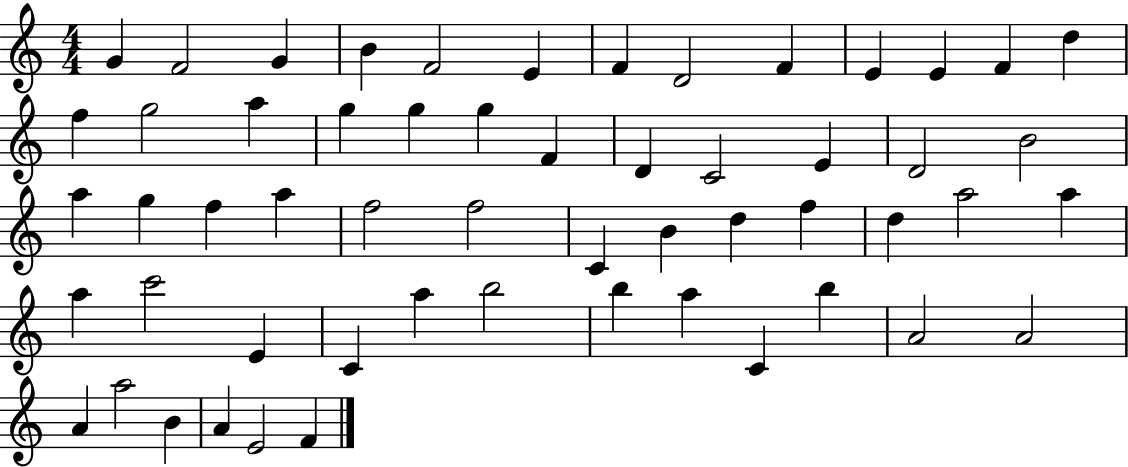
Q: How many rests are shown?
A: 0